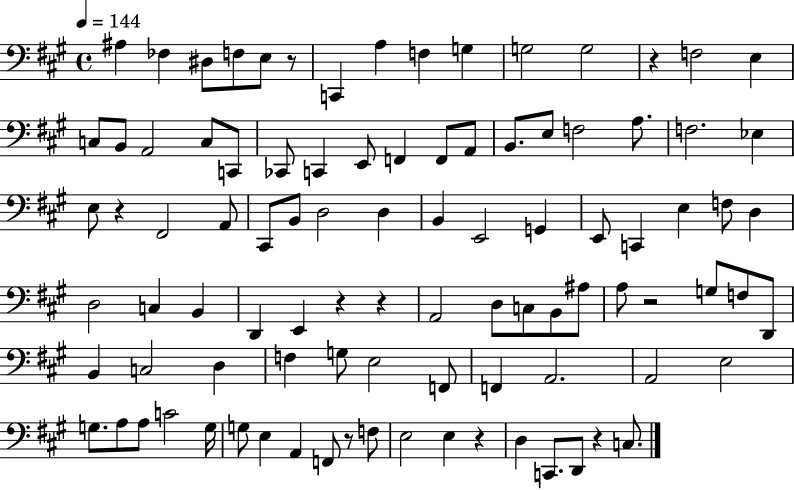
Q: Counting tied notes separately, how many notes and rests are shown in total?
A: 95